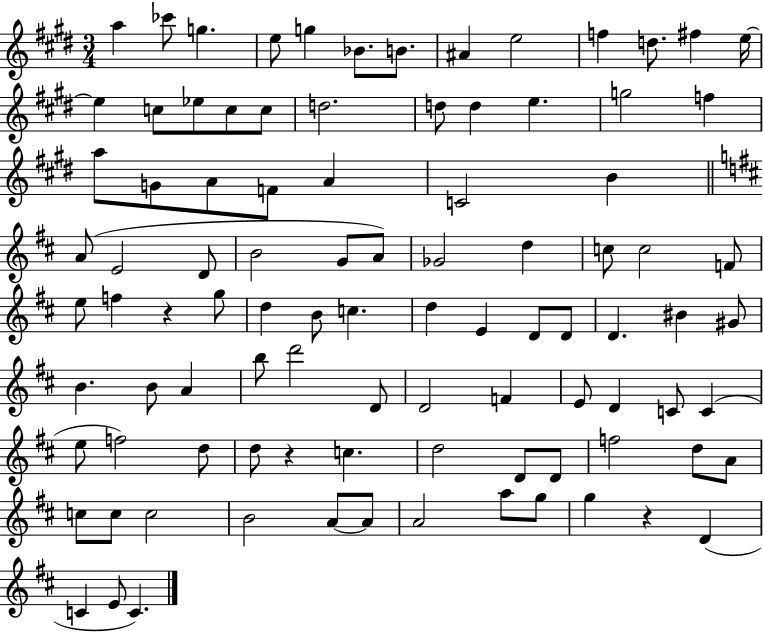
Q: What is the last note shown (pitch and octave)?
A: C4